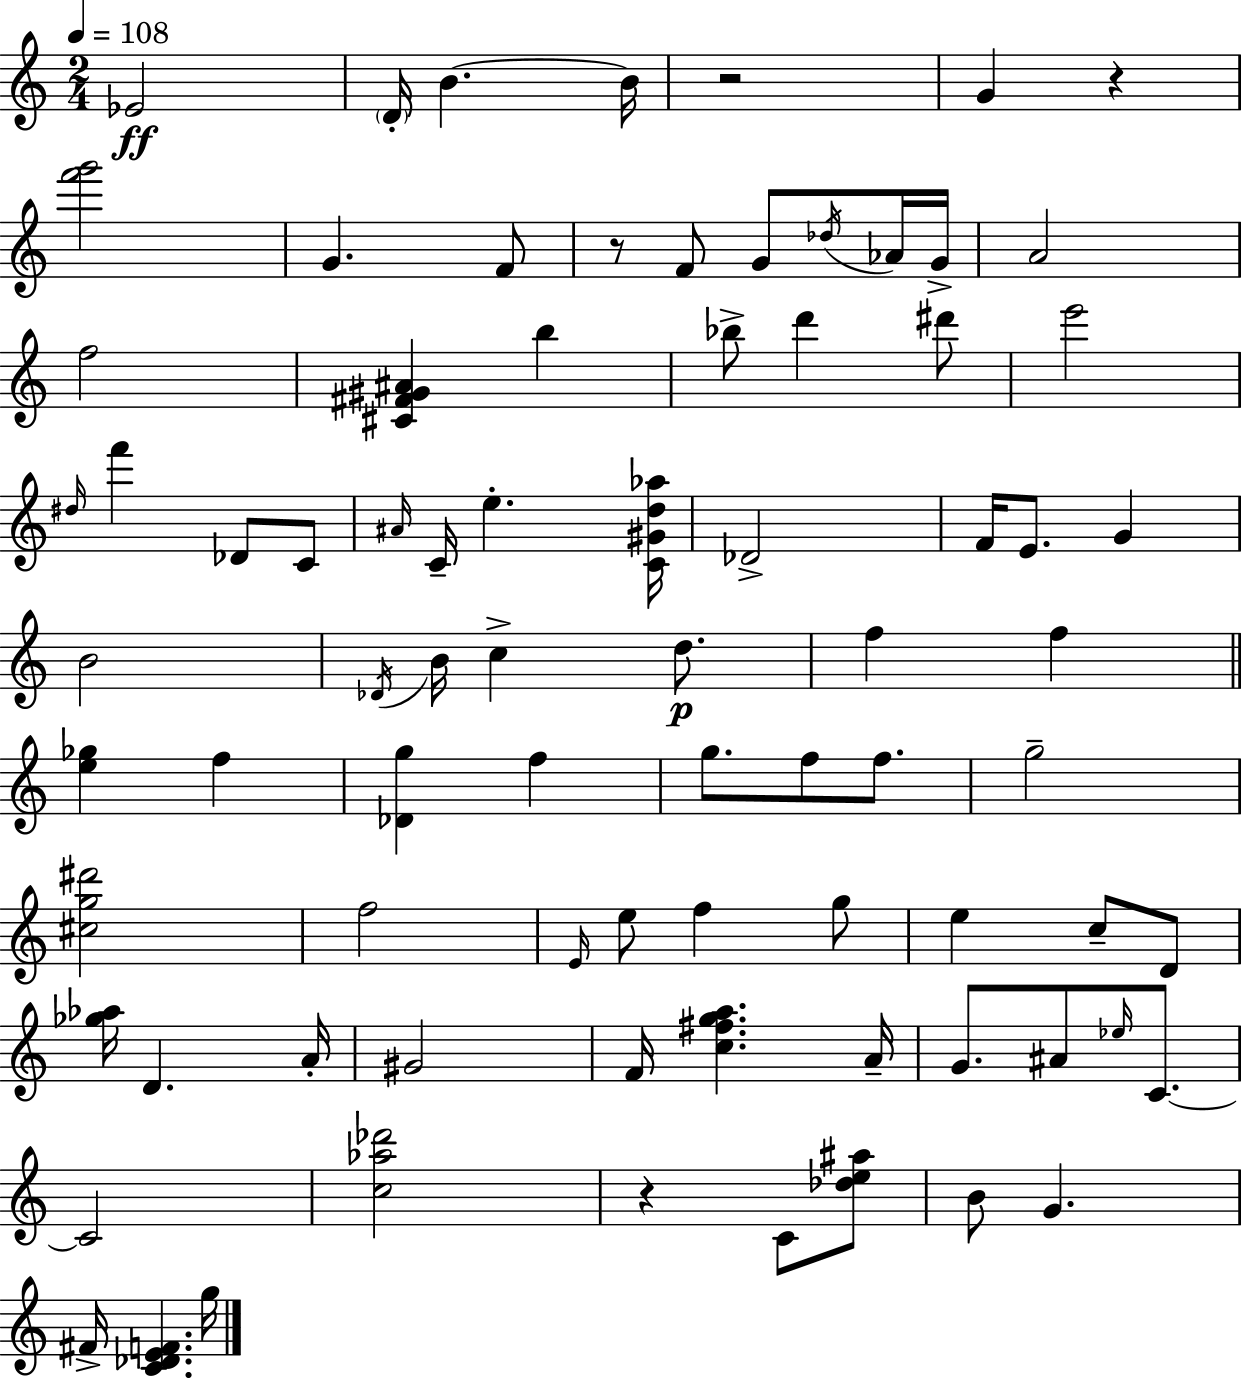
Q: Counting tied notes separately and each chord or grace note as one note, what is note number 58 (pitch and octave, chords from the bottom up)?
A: [Gb5,Ab5]